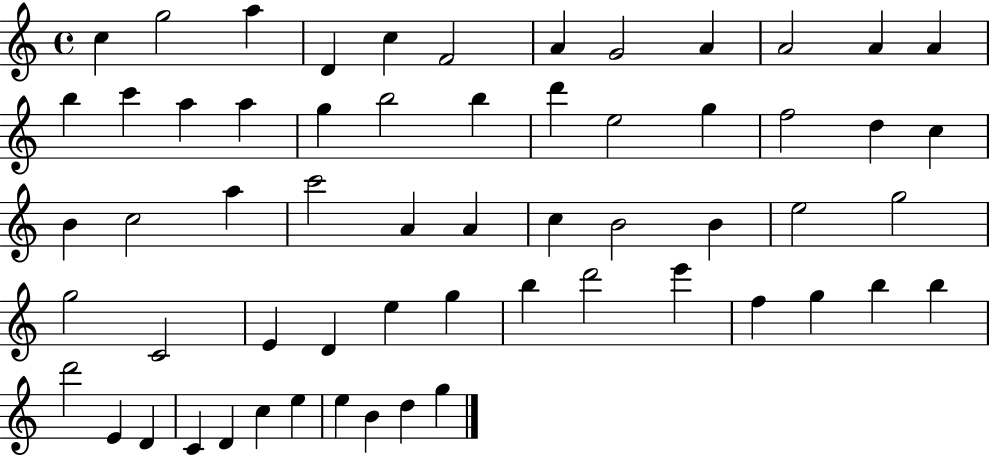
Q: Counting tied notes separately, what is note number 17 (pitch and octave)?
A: G5